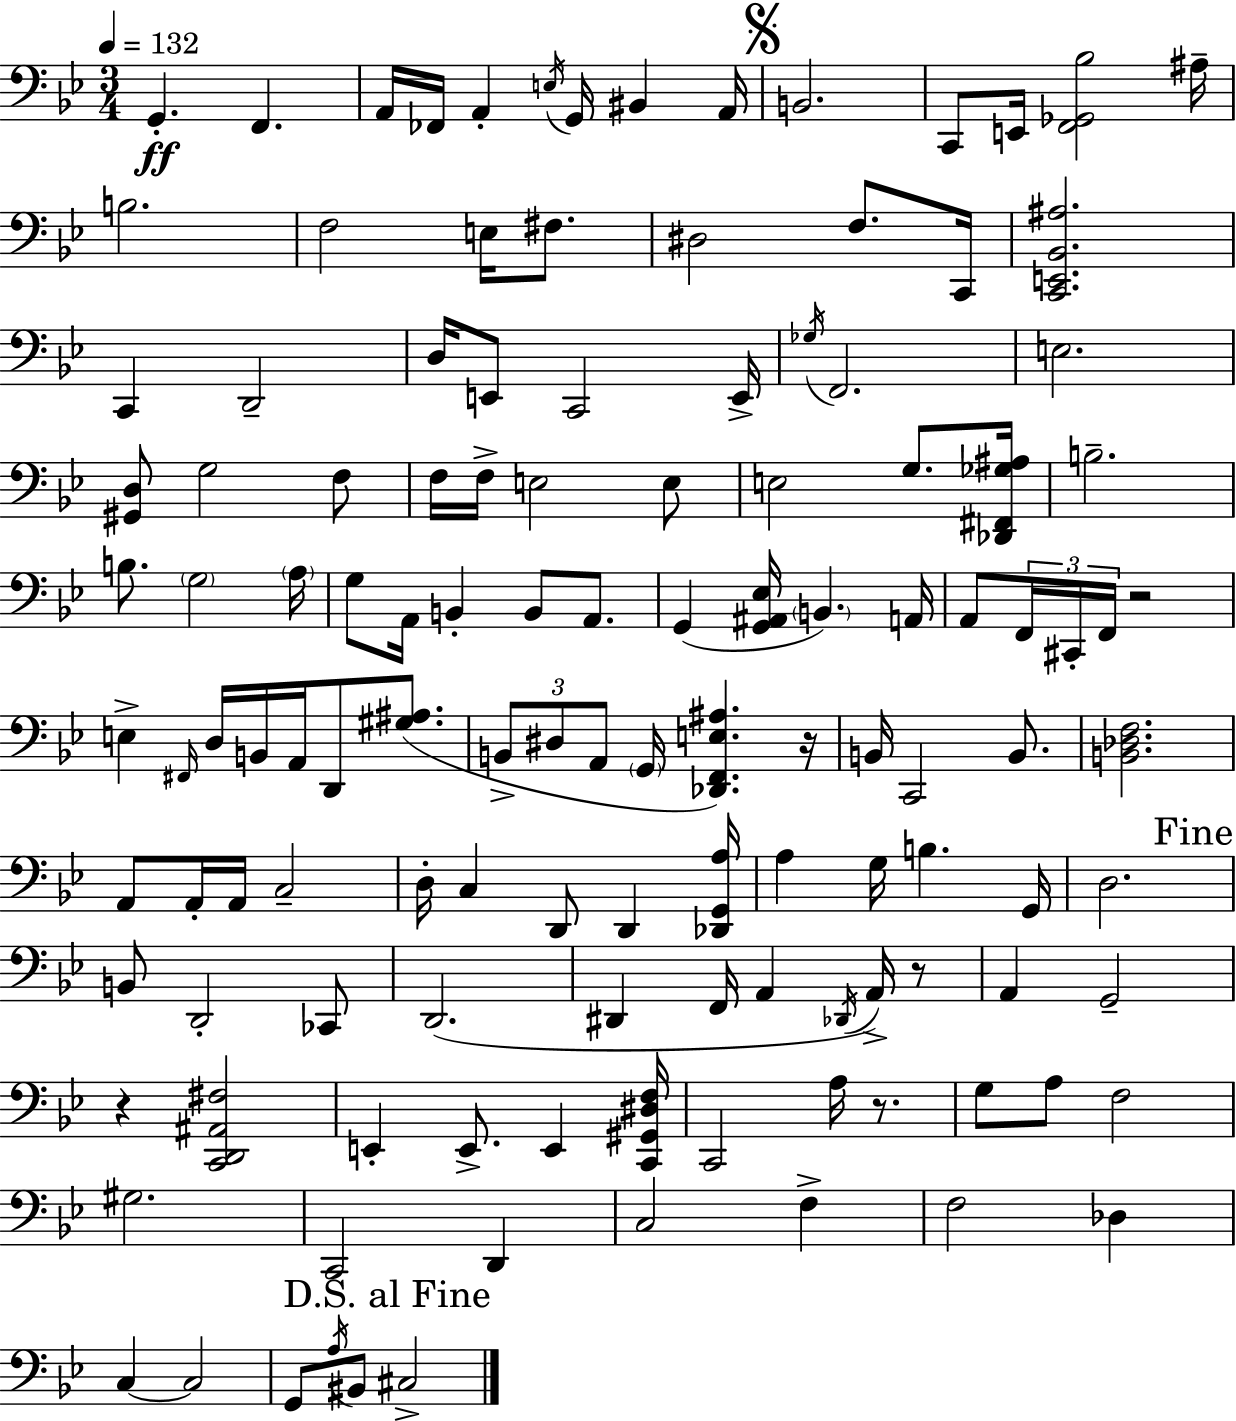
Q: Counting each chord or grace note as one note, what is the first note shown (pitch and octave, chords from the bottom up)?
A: G2